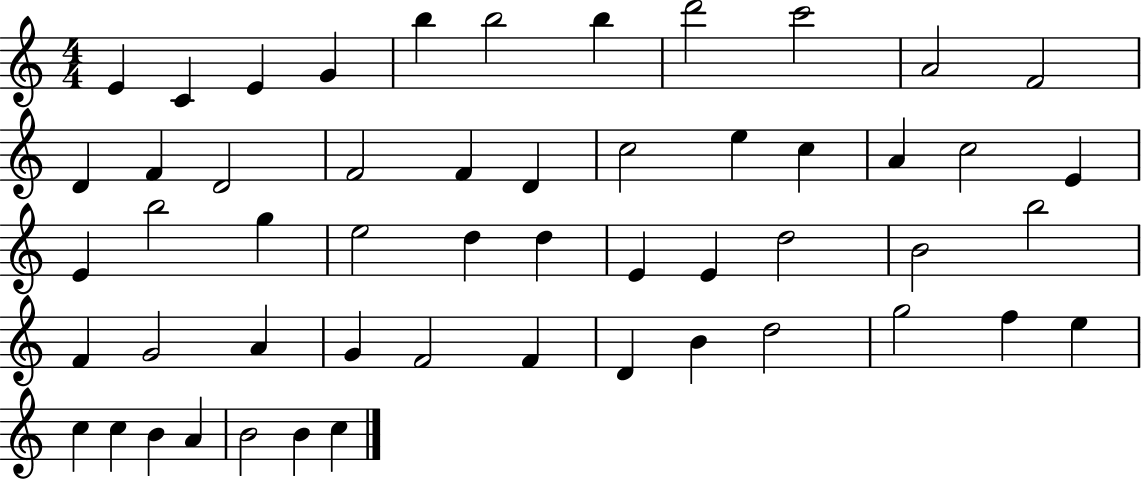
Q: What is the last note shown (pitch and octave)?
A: C5